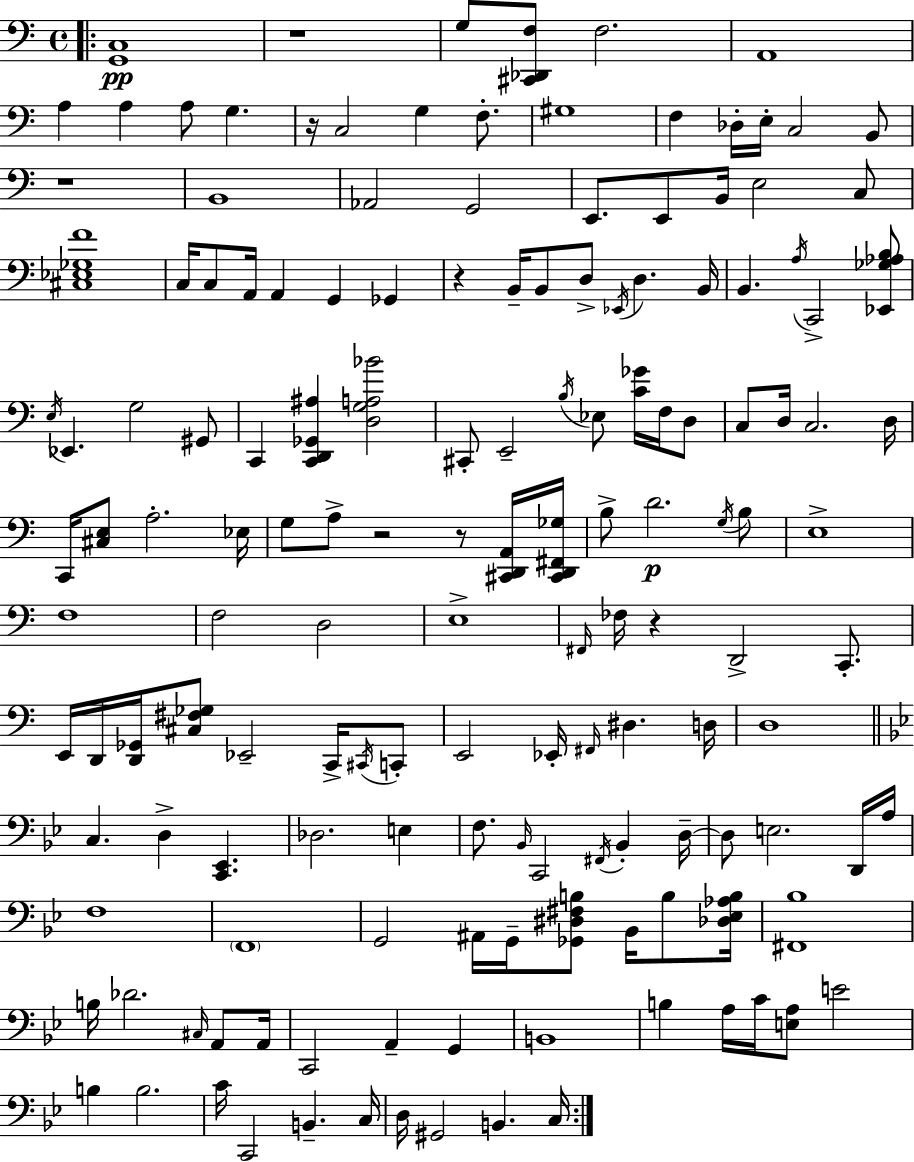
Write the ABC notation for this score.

X:1
T:
M:C
L:1/8
K:C clef=bass
|: !pp![G,,C,]8 | z8 | G, [^C,,_D,,F,] F,6 | A,,8 |
A,2 A,2 A, G,3 | z/2 C,4 G,2 .F,3/2 | ^G,8 | F,2 ._D,/2 .E,/2 C,4 B,, |
z8 | B,,8 | _A,,4 G,,4 | E,,3/2 E,, B,,/2 E,4 C, |
[^C,_E,_G,F]8 | C,/2 C, A,,/2 A,,2 G,,2 _G,,2 | z2 !tenuto!B,,/2 B,, !accent!D, {/_E,,/2} D,3 B,,/2 | B,,3 {/A,/2} !accent!C,,4 [_E,,_G,_A,B,] |
{/E,/2} _E,,3 G,4 ^G,, | C,,2 [C,,D,,_G,,^A,]2 [D,=G,=A,_B]4 | .^C,, !tenuto!E,,4 {/B,/2} _E, [=C_G]/2 F,/2 D, | C, D,/2 C,6 D,/2 |
C,,/2 [^C,E,] .A,6 _E,/2 | G, !accent!A, z4 z [^C,,D,,A,,]/2 [^C,,D,,^F,,_G,]/2 | !accent!B, !p!D6 {/G,/2} B, | !accent!E,8 |
F,8 | F,4 D,4 | !accent!E,8 | {^F,,/2} _F,/2 z2 !accent!D,,4 .C,,3/2 |
E,,/2 D,,/2 [D,,_G,,]/2 [^C,^F,_G,] !tenuto!_E,,4 !accent!=C,,/2 {/^C,,/2} .=C,, | E,,4 ._E,,/2 {^F,,/2} ^D,3 =D,/2 | D,8 ||
K:Bb clef=bass
C,3 !accent!D,2 [C,,E,,]3 | _D,6 =E,2 | F,3/2 {B,,/2} C,,4 {/^F,,/2} .B,,2 !tenuto!D,/2- | D, =E,6 D,,/2 A,/2 |
F,8 | F,,8 | G,,4 ^A,,/2 !tenuto!G,,/2 [_G,,^D,^F,=B,] _B,,/2 =B, [_D,E,_A,=B,]/2 | [^F,,B,]8 |
=B,/2 _D6 {^C,/2} A,, A,,/2 | C,,4 !tenuto!A,,2 G,,2 | =B,,8 | =B,2 A,/2 C/2 [=E,A,] =E4 |
=B,2 =B,6 | C/2 C,,4 !tenuto!=B,,3 C,/2 | D,/2 ^G,,4 =B,,3 C,/2 :|